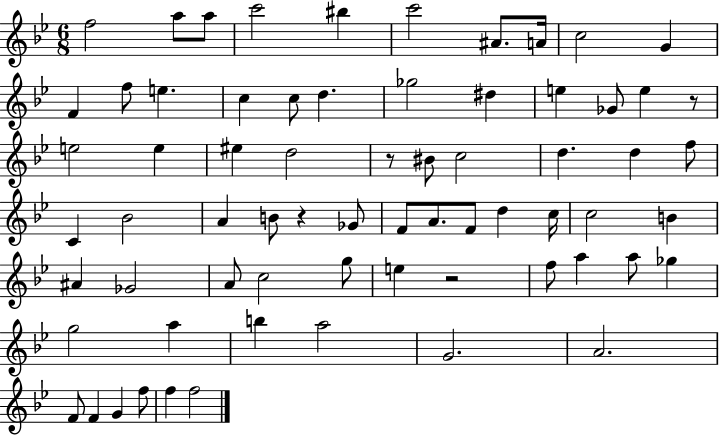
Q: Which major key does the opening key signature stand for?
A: Bb major